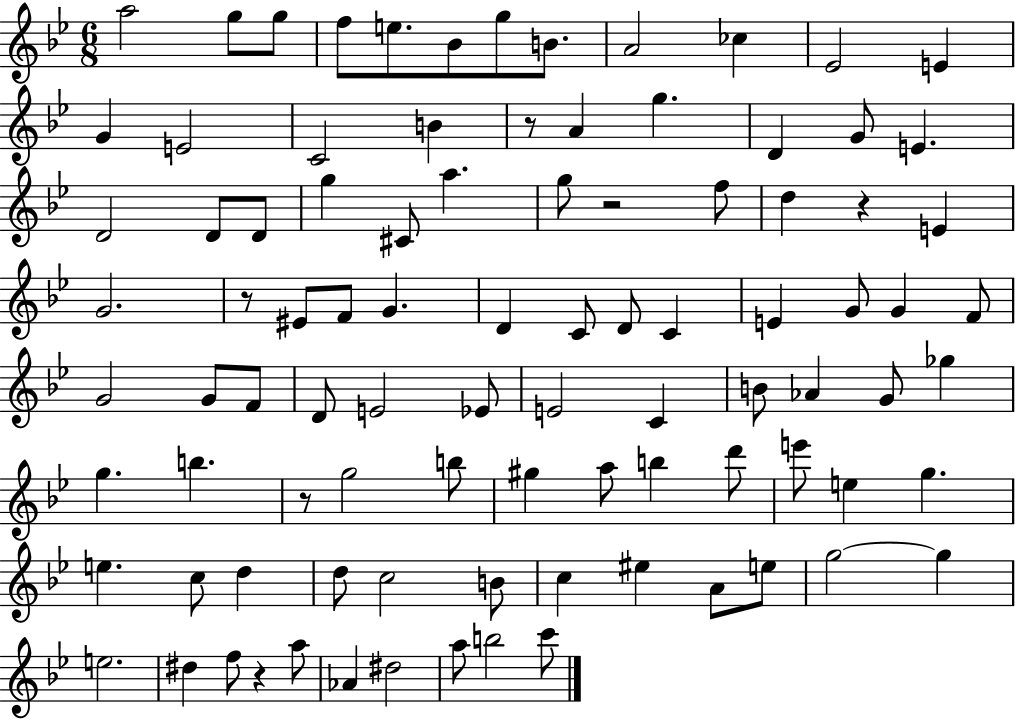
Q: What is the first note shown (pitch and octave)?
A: A5